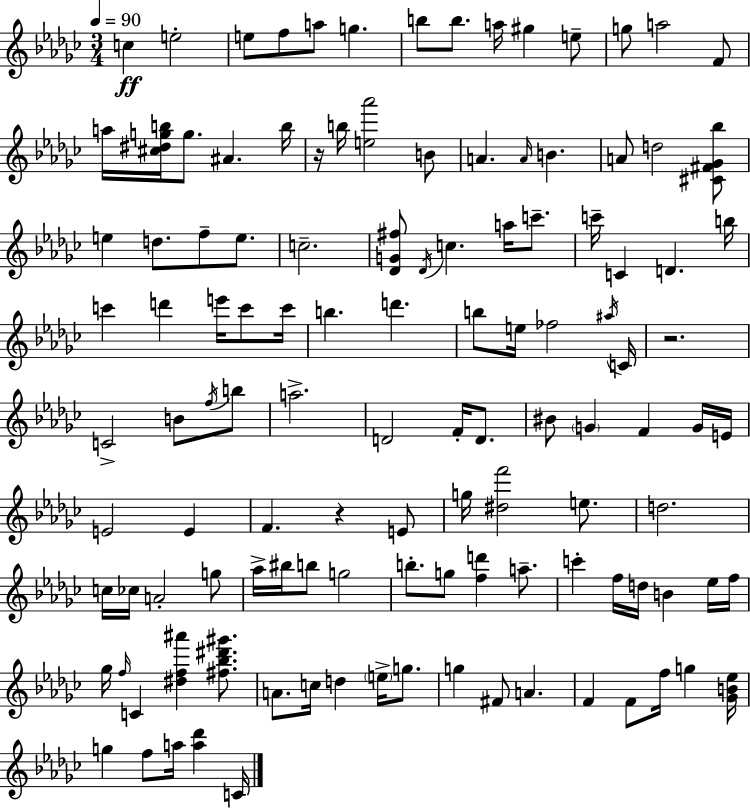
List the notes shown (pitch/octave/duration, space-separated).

C5/q E5/h E5/e F5/e A5/e G5/q. B5/e B5/e. A5/s G#5/q E5/e G5/e A5/h F4/e A5/s [C#5,D#5,G5,B5]/s G5/e. A#4/q. B5/s R/s B5/s [E5,Ab6]/h B4/e A4/q. {A4/s} B4/q. A4/e D5/h [C#4,F#4,Gb4,Bb5]/e E5/q D5/e. F5/e E5/e. C5/h. [Db4,G4,F#5]/e {Db4/s} C5/q. A5/s C6/e. C6/s C4/q D4/q. B5/s C6/q D6/q E6/s C6/e C6/s B5/q. D6/q. B5/e E5/s Fb5/h {A#5/s} C4/s R/h. C4/h B4/e {F5/s} B5/e A5/h. D4/h F4/s D4/e. B#4/e G4/q F4/q G4/s E4/s E4/h E4/q F4/q. R/q E4/e G5/s [D#5,F6]/h E5/e. D5/h. C5/s Cb5/s A4/h G5/e Ab5/s B#5/s B5/e G5/h B5/e. G5/e [F5,D6]/q A5/e. C6/q F5/s D5/s B4/q Eb5/s F5/s Gb5/s {F5/s} C4/q [D#5,F5,A#6]/q [F#5,Bb5,D#6,G#6]/e. A4/e. C5/s D5/q E5/s G5/e. G5/q F#4/e A4/q. F4/q F4/e F5/s G5/q [Gb4,B4,Eb5]/s G5/q F5/e A5/s [A5,Db6]/q C4/s